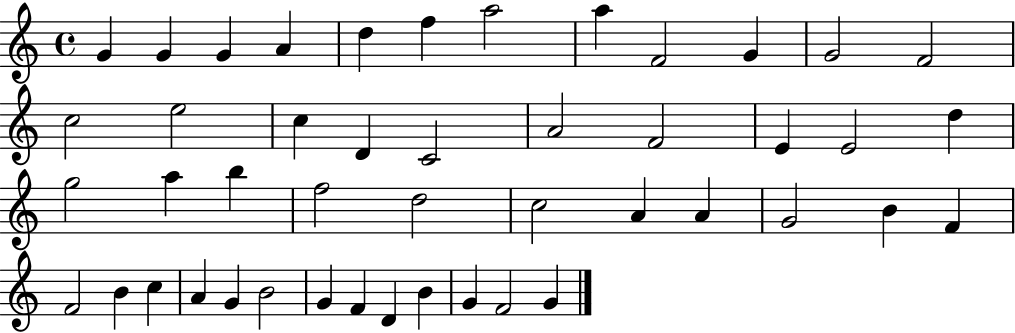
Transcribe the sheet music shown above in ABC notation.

X:1
T:
M:C
L:1/8
K:C
G2 G2 G2 A2 | d2 f2 a4 | a2 F4 G2 | G4 F4 |
c4 e4 | c2 D2 C4 | A4 F4 | E2 E4 d2 |
g4 a2 b2 | f4 d4 | c4 A2 A2 | G4 B2 F2 |
F4 B2 c2 | A2 G2 B4 | G2 F2 D2 B2 | G2 F4 G2 |]